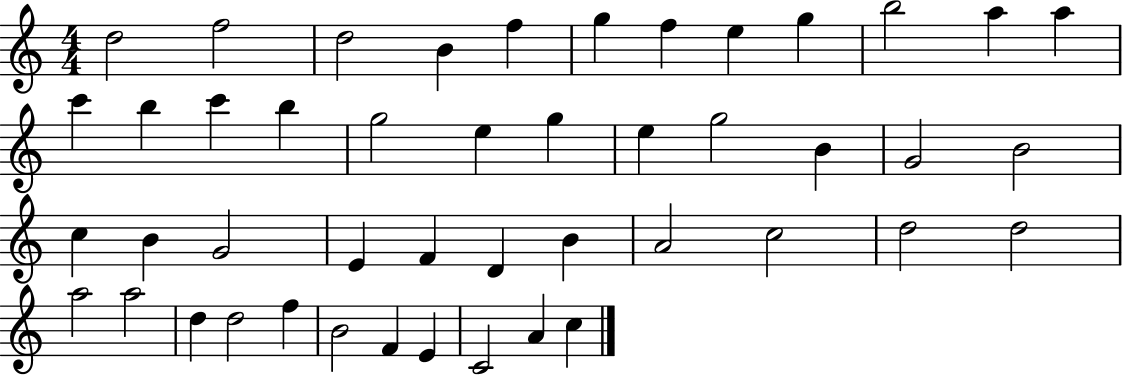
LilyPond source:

{
  \clef treble
  \numericTimeSignature
  \time 4/4
  \key c \major
  d''2 f''2 | d''2 b'4 f''4 | g''4 f''4 e''4 g''4 | b''2 a''4 a''4 | \break c'''4 b''4 c'''4 b''4 | g''2 e''4 g''4 | e''4 g''2 b'4 | g'2 b'2 | \break c''4 b'4 g'2 | e'4 f'4 d'4 b'4 | a'2 c''2 | d''2 d''2 | \break a''2 a''2 | d''4 d''2 f''4 | b'2 f'4 e'4 | c'2 a'4 c''4 | \break \bar "|."
}